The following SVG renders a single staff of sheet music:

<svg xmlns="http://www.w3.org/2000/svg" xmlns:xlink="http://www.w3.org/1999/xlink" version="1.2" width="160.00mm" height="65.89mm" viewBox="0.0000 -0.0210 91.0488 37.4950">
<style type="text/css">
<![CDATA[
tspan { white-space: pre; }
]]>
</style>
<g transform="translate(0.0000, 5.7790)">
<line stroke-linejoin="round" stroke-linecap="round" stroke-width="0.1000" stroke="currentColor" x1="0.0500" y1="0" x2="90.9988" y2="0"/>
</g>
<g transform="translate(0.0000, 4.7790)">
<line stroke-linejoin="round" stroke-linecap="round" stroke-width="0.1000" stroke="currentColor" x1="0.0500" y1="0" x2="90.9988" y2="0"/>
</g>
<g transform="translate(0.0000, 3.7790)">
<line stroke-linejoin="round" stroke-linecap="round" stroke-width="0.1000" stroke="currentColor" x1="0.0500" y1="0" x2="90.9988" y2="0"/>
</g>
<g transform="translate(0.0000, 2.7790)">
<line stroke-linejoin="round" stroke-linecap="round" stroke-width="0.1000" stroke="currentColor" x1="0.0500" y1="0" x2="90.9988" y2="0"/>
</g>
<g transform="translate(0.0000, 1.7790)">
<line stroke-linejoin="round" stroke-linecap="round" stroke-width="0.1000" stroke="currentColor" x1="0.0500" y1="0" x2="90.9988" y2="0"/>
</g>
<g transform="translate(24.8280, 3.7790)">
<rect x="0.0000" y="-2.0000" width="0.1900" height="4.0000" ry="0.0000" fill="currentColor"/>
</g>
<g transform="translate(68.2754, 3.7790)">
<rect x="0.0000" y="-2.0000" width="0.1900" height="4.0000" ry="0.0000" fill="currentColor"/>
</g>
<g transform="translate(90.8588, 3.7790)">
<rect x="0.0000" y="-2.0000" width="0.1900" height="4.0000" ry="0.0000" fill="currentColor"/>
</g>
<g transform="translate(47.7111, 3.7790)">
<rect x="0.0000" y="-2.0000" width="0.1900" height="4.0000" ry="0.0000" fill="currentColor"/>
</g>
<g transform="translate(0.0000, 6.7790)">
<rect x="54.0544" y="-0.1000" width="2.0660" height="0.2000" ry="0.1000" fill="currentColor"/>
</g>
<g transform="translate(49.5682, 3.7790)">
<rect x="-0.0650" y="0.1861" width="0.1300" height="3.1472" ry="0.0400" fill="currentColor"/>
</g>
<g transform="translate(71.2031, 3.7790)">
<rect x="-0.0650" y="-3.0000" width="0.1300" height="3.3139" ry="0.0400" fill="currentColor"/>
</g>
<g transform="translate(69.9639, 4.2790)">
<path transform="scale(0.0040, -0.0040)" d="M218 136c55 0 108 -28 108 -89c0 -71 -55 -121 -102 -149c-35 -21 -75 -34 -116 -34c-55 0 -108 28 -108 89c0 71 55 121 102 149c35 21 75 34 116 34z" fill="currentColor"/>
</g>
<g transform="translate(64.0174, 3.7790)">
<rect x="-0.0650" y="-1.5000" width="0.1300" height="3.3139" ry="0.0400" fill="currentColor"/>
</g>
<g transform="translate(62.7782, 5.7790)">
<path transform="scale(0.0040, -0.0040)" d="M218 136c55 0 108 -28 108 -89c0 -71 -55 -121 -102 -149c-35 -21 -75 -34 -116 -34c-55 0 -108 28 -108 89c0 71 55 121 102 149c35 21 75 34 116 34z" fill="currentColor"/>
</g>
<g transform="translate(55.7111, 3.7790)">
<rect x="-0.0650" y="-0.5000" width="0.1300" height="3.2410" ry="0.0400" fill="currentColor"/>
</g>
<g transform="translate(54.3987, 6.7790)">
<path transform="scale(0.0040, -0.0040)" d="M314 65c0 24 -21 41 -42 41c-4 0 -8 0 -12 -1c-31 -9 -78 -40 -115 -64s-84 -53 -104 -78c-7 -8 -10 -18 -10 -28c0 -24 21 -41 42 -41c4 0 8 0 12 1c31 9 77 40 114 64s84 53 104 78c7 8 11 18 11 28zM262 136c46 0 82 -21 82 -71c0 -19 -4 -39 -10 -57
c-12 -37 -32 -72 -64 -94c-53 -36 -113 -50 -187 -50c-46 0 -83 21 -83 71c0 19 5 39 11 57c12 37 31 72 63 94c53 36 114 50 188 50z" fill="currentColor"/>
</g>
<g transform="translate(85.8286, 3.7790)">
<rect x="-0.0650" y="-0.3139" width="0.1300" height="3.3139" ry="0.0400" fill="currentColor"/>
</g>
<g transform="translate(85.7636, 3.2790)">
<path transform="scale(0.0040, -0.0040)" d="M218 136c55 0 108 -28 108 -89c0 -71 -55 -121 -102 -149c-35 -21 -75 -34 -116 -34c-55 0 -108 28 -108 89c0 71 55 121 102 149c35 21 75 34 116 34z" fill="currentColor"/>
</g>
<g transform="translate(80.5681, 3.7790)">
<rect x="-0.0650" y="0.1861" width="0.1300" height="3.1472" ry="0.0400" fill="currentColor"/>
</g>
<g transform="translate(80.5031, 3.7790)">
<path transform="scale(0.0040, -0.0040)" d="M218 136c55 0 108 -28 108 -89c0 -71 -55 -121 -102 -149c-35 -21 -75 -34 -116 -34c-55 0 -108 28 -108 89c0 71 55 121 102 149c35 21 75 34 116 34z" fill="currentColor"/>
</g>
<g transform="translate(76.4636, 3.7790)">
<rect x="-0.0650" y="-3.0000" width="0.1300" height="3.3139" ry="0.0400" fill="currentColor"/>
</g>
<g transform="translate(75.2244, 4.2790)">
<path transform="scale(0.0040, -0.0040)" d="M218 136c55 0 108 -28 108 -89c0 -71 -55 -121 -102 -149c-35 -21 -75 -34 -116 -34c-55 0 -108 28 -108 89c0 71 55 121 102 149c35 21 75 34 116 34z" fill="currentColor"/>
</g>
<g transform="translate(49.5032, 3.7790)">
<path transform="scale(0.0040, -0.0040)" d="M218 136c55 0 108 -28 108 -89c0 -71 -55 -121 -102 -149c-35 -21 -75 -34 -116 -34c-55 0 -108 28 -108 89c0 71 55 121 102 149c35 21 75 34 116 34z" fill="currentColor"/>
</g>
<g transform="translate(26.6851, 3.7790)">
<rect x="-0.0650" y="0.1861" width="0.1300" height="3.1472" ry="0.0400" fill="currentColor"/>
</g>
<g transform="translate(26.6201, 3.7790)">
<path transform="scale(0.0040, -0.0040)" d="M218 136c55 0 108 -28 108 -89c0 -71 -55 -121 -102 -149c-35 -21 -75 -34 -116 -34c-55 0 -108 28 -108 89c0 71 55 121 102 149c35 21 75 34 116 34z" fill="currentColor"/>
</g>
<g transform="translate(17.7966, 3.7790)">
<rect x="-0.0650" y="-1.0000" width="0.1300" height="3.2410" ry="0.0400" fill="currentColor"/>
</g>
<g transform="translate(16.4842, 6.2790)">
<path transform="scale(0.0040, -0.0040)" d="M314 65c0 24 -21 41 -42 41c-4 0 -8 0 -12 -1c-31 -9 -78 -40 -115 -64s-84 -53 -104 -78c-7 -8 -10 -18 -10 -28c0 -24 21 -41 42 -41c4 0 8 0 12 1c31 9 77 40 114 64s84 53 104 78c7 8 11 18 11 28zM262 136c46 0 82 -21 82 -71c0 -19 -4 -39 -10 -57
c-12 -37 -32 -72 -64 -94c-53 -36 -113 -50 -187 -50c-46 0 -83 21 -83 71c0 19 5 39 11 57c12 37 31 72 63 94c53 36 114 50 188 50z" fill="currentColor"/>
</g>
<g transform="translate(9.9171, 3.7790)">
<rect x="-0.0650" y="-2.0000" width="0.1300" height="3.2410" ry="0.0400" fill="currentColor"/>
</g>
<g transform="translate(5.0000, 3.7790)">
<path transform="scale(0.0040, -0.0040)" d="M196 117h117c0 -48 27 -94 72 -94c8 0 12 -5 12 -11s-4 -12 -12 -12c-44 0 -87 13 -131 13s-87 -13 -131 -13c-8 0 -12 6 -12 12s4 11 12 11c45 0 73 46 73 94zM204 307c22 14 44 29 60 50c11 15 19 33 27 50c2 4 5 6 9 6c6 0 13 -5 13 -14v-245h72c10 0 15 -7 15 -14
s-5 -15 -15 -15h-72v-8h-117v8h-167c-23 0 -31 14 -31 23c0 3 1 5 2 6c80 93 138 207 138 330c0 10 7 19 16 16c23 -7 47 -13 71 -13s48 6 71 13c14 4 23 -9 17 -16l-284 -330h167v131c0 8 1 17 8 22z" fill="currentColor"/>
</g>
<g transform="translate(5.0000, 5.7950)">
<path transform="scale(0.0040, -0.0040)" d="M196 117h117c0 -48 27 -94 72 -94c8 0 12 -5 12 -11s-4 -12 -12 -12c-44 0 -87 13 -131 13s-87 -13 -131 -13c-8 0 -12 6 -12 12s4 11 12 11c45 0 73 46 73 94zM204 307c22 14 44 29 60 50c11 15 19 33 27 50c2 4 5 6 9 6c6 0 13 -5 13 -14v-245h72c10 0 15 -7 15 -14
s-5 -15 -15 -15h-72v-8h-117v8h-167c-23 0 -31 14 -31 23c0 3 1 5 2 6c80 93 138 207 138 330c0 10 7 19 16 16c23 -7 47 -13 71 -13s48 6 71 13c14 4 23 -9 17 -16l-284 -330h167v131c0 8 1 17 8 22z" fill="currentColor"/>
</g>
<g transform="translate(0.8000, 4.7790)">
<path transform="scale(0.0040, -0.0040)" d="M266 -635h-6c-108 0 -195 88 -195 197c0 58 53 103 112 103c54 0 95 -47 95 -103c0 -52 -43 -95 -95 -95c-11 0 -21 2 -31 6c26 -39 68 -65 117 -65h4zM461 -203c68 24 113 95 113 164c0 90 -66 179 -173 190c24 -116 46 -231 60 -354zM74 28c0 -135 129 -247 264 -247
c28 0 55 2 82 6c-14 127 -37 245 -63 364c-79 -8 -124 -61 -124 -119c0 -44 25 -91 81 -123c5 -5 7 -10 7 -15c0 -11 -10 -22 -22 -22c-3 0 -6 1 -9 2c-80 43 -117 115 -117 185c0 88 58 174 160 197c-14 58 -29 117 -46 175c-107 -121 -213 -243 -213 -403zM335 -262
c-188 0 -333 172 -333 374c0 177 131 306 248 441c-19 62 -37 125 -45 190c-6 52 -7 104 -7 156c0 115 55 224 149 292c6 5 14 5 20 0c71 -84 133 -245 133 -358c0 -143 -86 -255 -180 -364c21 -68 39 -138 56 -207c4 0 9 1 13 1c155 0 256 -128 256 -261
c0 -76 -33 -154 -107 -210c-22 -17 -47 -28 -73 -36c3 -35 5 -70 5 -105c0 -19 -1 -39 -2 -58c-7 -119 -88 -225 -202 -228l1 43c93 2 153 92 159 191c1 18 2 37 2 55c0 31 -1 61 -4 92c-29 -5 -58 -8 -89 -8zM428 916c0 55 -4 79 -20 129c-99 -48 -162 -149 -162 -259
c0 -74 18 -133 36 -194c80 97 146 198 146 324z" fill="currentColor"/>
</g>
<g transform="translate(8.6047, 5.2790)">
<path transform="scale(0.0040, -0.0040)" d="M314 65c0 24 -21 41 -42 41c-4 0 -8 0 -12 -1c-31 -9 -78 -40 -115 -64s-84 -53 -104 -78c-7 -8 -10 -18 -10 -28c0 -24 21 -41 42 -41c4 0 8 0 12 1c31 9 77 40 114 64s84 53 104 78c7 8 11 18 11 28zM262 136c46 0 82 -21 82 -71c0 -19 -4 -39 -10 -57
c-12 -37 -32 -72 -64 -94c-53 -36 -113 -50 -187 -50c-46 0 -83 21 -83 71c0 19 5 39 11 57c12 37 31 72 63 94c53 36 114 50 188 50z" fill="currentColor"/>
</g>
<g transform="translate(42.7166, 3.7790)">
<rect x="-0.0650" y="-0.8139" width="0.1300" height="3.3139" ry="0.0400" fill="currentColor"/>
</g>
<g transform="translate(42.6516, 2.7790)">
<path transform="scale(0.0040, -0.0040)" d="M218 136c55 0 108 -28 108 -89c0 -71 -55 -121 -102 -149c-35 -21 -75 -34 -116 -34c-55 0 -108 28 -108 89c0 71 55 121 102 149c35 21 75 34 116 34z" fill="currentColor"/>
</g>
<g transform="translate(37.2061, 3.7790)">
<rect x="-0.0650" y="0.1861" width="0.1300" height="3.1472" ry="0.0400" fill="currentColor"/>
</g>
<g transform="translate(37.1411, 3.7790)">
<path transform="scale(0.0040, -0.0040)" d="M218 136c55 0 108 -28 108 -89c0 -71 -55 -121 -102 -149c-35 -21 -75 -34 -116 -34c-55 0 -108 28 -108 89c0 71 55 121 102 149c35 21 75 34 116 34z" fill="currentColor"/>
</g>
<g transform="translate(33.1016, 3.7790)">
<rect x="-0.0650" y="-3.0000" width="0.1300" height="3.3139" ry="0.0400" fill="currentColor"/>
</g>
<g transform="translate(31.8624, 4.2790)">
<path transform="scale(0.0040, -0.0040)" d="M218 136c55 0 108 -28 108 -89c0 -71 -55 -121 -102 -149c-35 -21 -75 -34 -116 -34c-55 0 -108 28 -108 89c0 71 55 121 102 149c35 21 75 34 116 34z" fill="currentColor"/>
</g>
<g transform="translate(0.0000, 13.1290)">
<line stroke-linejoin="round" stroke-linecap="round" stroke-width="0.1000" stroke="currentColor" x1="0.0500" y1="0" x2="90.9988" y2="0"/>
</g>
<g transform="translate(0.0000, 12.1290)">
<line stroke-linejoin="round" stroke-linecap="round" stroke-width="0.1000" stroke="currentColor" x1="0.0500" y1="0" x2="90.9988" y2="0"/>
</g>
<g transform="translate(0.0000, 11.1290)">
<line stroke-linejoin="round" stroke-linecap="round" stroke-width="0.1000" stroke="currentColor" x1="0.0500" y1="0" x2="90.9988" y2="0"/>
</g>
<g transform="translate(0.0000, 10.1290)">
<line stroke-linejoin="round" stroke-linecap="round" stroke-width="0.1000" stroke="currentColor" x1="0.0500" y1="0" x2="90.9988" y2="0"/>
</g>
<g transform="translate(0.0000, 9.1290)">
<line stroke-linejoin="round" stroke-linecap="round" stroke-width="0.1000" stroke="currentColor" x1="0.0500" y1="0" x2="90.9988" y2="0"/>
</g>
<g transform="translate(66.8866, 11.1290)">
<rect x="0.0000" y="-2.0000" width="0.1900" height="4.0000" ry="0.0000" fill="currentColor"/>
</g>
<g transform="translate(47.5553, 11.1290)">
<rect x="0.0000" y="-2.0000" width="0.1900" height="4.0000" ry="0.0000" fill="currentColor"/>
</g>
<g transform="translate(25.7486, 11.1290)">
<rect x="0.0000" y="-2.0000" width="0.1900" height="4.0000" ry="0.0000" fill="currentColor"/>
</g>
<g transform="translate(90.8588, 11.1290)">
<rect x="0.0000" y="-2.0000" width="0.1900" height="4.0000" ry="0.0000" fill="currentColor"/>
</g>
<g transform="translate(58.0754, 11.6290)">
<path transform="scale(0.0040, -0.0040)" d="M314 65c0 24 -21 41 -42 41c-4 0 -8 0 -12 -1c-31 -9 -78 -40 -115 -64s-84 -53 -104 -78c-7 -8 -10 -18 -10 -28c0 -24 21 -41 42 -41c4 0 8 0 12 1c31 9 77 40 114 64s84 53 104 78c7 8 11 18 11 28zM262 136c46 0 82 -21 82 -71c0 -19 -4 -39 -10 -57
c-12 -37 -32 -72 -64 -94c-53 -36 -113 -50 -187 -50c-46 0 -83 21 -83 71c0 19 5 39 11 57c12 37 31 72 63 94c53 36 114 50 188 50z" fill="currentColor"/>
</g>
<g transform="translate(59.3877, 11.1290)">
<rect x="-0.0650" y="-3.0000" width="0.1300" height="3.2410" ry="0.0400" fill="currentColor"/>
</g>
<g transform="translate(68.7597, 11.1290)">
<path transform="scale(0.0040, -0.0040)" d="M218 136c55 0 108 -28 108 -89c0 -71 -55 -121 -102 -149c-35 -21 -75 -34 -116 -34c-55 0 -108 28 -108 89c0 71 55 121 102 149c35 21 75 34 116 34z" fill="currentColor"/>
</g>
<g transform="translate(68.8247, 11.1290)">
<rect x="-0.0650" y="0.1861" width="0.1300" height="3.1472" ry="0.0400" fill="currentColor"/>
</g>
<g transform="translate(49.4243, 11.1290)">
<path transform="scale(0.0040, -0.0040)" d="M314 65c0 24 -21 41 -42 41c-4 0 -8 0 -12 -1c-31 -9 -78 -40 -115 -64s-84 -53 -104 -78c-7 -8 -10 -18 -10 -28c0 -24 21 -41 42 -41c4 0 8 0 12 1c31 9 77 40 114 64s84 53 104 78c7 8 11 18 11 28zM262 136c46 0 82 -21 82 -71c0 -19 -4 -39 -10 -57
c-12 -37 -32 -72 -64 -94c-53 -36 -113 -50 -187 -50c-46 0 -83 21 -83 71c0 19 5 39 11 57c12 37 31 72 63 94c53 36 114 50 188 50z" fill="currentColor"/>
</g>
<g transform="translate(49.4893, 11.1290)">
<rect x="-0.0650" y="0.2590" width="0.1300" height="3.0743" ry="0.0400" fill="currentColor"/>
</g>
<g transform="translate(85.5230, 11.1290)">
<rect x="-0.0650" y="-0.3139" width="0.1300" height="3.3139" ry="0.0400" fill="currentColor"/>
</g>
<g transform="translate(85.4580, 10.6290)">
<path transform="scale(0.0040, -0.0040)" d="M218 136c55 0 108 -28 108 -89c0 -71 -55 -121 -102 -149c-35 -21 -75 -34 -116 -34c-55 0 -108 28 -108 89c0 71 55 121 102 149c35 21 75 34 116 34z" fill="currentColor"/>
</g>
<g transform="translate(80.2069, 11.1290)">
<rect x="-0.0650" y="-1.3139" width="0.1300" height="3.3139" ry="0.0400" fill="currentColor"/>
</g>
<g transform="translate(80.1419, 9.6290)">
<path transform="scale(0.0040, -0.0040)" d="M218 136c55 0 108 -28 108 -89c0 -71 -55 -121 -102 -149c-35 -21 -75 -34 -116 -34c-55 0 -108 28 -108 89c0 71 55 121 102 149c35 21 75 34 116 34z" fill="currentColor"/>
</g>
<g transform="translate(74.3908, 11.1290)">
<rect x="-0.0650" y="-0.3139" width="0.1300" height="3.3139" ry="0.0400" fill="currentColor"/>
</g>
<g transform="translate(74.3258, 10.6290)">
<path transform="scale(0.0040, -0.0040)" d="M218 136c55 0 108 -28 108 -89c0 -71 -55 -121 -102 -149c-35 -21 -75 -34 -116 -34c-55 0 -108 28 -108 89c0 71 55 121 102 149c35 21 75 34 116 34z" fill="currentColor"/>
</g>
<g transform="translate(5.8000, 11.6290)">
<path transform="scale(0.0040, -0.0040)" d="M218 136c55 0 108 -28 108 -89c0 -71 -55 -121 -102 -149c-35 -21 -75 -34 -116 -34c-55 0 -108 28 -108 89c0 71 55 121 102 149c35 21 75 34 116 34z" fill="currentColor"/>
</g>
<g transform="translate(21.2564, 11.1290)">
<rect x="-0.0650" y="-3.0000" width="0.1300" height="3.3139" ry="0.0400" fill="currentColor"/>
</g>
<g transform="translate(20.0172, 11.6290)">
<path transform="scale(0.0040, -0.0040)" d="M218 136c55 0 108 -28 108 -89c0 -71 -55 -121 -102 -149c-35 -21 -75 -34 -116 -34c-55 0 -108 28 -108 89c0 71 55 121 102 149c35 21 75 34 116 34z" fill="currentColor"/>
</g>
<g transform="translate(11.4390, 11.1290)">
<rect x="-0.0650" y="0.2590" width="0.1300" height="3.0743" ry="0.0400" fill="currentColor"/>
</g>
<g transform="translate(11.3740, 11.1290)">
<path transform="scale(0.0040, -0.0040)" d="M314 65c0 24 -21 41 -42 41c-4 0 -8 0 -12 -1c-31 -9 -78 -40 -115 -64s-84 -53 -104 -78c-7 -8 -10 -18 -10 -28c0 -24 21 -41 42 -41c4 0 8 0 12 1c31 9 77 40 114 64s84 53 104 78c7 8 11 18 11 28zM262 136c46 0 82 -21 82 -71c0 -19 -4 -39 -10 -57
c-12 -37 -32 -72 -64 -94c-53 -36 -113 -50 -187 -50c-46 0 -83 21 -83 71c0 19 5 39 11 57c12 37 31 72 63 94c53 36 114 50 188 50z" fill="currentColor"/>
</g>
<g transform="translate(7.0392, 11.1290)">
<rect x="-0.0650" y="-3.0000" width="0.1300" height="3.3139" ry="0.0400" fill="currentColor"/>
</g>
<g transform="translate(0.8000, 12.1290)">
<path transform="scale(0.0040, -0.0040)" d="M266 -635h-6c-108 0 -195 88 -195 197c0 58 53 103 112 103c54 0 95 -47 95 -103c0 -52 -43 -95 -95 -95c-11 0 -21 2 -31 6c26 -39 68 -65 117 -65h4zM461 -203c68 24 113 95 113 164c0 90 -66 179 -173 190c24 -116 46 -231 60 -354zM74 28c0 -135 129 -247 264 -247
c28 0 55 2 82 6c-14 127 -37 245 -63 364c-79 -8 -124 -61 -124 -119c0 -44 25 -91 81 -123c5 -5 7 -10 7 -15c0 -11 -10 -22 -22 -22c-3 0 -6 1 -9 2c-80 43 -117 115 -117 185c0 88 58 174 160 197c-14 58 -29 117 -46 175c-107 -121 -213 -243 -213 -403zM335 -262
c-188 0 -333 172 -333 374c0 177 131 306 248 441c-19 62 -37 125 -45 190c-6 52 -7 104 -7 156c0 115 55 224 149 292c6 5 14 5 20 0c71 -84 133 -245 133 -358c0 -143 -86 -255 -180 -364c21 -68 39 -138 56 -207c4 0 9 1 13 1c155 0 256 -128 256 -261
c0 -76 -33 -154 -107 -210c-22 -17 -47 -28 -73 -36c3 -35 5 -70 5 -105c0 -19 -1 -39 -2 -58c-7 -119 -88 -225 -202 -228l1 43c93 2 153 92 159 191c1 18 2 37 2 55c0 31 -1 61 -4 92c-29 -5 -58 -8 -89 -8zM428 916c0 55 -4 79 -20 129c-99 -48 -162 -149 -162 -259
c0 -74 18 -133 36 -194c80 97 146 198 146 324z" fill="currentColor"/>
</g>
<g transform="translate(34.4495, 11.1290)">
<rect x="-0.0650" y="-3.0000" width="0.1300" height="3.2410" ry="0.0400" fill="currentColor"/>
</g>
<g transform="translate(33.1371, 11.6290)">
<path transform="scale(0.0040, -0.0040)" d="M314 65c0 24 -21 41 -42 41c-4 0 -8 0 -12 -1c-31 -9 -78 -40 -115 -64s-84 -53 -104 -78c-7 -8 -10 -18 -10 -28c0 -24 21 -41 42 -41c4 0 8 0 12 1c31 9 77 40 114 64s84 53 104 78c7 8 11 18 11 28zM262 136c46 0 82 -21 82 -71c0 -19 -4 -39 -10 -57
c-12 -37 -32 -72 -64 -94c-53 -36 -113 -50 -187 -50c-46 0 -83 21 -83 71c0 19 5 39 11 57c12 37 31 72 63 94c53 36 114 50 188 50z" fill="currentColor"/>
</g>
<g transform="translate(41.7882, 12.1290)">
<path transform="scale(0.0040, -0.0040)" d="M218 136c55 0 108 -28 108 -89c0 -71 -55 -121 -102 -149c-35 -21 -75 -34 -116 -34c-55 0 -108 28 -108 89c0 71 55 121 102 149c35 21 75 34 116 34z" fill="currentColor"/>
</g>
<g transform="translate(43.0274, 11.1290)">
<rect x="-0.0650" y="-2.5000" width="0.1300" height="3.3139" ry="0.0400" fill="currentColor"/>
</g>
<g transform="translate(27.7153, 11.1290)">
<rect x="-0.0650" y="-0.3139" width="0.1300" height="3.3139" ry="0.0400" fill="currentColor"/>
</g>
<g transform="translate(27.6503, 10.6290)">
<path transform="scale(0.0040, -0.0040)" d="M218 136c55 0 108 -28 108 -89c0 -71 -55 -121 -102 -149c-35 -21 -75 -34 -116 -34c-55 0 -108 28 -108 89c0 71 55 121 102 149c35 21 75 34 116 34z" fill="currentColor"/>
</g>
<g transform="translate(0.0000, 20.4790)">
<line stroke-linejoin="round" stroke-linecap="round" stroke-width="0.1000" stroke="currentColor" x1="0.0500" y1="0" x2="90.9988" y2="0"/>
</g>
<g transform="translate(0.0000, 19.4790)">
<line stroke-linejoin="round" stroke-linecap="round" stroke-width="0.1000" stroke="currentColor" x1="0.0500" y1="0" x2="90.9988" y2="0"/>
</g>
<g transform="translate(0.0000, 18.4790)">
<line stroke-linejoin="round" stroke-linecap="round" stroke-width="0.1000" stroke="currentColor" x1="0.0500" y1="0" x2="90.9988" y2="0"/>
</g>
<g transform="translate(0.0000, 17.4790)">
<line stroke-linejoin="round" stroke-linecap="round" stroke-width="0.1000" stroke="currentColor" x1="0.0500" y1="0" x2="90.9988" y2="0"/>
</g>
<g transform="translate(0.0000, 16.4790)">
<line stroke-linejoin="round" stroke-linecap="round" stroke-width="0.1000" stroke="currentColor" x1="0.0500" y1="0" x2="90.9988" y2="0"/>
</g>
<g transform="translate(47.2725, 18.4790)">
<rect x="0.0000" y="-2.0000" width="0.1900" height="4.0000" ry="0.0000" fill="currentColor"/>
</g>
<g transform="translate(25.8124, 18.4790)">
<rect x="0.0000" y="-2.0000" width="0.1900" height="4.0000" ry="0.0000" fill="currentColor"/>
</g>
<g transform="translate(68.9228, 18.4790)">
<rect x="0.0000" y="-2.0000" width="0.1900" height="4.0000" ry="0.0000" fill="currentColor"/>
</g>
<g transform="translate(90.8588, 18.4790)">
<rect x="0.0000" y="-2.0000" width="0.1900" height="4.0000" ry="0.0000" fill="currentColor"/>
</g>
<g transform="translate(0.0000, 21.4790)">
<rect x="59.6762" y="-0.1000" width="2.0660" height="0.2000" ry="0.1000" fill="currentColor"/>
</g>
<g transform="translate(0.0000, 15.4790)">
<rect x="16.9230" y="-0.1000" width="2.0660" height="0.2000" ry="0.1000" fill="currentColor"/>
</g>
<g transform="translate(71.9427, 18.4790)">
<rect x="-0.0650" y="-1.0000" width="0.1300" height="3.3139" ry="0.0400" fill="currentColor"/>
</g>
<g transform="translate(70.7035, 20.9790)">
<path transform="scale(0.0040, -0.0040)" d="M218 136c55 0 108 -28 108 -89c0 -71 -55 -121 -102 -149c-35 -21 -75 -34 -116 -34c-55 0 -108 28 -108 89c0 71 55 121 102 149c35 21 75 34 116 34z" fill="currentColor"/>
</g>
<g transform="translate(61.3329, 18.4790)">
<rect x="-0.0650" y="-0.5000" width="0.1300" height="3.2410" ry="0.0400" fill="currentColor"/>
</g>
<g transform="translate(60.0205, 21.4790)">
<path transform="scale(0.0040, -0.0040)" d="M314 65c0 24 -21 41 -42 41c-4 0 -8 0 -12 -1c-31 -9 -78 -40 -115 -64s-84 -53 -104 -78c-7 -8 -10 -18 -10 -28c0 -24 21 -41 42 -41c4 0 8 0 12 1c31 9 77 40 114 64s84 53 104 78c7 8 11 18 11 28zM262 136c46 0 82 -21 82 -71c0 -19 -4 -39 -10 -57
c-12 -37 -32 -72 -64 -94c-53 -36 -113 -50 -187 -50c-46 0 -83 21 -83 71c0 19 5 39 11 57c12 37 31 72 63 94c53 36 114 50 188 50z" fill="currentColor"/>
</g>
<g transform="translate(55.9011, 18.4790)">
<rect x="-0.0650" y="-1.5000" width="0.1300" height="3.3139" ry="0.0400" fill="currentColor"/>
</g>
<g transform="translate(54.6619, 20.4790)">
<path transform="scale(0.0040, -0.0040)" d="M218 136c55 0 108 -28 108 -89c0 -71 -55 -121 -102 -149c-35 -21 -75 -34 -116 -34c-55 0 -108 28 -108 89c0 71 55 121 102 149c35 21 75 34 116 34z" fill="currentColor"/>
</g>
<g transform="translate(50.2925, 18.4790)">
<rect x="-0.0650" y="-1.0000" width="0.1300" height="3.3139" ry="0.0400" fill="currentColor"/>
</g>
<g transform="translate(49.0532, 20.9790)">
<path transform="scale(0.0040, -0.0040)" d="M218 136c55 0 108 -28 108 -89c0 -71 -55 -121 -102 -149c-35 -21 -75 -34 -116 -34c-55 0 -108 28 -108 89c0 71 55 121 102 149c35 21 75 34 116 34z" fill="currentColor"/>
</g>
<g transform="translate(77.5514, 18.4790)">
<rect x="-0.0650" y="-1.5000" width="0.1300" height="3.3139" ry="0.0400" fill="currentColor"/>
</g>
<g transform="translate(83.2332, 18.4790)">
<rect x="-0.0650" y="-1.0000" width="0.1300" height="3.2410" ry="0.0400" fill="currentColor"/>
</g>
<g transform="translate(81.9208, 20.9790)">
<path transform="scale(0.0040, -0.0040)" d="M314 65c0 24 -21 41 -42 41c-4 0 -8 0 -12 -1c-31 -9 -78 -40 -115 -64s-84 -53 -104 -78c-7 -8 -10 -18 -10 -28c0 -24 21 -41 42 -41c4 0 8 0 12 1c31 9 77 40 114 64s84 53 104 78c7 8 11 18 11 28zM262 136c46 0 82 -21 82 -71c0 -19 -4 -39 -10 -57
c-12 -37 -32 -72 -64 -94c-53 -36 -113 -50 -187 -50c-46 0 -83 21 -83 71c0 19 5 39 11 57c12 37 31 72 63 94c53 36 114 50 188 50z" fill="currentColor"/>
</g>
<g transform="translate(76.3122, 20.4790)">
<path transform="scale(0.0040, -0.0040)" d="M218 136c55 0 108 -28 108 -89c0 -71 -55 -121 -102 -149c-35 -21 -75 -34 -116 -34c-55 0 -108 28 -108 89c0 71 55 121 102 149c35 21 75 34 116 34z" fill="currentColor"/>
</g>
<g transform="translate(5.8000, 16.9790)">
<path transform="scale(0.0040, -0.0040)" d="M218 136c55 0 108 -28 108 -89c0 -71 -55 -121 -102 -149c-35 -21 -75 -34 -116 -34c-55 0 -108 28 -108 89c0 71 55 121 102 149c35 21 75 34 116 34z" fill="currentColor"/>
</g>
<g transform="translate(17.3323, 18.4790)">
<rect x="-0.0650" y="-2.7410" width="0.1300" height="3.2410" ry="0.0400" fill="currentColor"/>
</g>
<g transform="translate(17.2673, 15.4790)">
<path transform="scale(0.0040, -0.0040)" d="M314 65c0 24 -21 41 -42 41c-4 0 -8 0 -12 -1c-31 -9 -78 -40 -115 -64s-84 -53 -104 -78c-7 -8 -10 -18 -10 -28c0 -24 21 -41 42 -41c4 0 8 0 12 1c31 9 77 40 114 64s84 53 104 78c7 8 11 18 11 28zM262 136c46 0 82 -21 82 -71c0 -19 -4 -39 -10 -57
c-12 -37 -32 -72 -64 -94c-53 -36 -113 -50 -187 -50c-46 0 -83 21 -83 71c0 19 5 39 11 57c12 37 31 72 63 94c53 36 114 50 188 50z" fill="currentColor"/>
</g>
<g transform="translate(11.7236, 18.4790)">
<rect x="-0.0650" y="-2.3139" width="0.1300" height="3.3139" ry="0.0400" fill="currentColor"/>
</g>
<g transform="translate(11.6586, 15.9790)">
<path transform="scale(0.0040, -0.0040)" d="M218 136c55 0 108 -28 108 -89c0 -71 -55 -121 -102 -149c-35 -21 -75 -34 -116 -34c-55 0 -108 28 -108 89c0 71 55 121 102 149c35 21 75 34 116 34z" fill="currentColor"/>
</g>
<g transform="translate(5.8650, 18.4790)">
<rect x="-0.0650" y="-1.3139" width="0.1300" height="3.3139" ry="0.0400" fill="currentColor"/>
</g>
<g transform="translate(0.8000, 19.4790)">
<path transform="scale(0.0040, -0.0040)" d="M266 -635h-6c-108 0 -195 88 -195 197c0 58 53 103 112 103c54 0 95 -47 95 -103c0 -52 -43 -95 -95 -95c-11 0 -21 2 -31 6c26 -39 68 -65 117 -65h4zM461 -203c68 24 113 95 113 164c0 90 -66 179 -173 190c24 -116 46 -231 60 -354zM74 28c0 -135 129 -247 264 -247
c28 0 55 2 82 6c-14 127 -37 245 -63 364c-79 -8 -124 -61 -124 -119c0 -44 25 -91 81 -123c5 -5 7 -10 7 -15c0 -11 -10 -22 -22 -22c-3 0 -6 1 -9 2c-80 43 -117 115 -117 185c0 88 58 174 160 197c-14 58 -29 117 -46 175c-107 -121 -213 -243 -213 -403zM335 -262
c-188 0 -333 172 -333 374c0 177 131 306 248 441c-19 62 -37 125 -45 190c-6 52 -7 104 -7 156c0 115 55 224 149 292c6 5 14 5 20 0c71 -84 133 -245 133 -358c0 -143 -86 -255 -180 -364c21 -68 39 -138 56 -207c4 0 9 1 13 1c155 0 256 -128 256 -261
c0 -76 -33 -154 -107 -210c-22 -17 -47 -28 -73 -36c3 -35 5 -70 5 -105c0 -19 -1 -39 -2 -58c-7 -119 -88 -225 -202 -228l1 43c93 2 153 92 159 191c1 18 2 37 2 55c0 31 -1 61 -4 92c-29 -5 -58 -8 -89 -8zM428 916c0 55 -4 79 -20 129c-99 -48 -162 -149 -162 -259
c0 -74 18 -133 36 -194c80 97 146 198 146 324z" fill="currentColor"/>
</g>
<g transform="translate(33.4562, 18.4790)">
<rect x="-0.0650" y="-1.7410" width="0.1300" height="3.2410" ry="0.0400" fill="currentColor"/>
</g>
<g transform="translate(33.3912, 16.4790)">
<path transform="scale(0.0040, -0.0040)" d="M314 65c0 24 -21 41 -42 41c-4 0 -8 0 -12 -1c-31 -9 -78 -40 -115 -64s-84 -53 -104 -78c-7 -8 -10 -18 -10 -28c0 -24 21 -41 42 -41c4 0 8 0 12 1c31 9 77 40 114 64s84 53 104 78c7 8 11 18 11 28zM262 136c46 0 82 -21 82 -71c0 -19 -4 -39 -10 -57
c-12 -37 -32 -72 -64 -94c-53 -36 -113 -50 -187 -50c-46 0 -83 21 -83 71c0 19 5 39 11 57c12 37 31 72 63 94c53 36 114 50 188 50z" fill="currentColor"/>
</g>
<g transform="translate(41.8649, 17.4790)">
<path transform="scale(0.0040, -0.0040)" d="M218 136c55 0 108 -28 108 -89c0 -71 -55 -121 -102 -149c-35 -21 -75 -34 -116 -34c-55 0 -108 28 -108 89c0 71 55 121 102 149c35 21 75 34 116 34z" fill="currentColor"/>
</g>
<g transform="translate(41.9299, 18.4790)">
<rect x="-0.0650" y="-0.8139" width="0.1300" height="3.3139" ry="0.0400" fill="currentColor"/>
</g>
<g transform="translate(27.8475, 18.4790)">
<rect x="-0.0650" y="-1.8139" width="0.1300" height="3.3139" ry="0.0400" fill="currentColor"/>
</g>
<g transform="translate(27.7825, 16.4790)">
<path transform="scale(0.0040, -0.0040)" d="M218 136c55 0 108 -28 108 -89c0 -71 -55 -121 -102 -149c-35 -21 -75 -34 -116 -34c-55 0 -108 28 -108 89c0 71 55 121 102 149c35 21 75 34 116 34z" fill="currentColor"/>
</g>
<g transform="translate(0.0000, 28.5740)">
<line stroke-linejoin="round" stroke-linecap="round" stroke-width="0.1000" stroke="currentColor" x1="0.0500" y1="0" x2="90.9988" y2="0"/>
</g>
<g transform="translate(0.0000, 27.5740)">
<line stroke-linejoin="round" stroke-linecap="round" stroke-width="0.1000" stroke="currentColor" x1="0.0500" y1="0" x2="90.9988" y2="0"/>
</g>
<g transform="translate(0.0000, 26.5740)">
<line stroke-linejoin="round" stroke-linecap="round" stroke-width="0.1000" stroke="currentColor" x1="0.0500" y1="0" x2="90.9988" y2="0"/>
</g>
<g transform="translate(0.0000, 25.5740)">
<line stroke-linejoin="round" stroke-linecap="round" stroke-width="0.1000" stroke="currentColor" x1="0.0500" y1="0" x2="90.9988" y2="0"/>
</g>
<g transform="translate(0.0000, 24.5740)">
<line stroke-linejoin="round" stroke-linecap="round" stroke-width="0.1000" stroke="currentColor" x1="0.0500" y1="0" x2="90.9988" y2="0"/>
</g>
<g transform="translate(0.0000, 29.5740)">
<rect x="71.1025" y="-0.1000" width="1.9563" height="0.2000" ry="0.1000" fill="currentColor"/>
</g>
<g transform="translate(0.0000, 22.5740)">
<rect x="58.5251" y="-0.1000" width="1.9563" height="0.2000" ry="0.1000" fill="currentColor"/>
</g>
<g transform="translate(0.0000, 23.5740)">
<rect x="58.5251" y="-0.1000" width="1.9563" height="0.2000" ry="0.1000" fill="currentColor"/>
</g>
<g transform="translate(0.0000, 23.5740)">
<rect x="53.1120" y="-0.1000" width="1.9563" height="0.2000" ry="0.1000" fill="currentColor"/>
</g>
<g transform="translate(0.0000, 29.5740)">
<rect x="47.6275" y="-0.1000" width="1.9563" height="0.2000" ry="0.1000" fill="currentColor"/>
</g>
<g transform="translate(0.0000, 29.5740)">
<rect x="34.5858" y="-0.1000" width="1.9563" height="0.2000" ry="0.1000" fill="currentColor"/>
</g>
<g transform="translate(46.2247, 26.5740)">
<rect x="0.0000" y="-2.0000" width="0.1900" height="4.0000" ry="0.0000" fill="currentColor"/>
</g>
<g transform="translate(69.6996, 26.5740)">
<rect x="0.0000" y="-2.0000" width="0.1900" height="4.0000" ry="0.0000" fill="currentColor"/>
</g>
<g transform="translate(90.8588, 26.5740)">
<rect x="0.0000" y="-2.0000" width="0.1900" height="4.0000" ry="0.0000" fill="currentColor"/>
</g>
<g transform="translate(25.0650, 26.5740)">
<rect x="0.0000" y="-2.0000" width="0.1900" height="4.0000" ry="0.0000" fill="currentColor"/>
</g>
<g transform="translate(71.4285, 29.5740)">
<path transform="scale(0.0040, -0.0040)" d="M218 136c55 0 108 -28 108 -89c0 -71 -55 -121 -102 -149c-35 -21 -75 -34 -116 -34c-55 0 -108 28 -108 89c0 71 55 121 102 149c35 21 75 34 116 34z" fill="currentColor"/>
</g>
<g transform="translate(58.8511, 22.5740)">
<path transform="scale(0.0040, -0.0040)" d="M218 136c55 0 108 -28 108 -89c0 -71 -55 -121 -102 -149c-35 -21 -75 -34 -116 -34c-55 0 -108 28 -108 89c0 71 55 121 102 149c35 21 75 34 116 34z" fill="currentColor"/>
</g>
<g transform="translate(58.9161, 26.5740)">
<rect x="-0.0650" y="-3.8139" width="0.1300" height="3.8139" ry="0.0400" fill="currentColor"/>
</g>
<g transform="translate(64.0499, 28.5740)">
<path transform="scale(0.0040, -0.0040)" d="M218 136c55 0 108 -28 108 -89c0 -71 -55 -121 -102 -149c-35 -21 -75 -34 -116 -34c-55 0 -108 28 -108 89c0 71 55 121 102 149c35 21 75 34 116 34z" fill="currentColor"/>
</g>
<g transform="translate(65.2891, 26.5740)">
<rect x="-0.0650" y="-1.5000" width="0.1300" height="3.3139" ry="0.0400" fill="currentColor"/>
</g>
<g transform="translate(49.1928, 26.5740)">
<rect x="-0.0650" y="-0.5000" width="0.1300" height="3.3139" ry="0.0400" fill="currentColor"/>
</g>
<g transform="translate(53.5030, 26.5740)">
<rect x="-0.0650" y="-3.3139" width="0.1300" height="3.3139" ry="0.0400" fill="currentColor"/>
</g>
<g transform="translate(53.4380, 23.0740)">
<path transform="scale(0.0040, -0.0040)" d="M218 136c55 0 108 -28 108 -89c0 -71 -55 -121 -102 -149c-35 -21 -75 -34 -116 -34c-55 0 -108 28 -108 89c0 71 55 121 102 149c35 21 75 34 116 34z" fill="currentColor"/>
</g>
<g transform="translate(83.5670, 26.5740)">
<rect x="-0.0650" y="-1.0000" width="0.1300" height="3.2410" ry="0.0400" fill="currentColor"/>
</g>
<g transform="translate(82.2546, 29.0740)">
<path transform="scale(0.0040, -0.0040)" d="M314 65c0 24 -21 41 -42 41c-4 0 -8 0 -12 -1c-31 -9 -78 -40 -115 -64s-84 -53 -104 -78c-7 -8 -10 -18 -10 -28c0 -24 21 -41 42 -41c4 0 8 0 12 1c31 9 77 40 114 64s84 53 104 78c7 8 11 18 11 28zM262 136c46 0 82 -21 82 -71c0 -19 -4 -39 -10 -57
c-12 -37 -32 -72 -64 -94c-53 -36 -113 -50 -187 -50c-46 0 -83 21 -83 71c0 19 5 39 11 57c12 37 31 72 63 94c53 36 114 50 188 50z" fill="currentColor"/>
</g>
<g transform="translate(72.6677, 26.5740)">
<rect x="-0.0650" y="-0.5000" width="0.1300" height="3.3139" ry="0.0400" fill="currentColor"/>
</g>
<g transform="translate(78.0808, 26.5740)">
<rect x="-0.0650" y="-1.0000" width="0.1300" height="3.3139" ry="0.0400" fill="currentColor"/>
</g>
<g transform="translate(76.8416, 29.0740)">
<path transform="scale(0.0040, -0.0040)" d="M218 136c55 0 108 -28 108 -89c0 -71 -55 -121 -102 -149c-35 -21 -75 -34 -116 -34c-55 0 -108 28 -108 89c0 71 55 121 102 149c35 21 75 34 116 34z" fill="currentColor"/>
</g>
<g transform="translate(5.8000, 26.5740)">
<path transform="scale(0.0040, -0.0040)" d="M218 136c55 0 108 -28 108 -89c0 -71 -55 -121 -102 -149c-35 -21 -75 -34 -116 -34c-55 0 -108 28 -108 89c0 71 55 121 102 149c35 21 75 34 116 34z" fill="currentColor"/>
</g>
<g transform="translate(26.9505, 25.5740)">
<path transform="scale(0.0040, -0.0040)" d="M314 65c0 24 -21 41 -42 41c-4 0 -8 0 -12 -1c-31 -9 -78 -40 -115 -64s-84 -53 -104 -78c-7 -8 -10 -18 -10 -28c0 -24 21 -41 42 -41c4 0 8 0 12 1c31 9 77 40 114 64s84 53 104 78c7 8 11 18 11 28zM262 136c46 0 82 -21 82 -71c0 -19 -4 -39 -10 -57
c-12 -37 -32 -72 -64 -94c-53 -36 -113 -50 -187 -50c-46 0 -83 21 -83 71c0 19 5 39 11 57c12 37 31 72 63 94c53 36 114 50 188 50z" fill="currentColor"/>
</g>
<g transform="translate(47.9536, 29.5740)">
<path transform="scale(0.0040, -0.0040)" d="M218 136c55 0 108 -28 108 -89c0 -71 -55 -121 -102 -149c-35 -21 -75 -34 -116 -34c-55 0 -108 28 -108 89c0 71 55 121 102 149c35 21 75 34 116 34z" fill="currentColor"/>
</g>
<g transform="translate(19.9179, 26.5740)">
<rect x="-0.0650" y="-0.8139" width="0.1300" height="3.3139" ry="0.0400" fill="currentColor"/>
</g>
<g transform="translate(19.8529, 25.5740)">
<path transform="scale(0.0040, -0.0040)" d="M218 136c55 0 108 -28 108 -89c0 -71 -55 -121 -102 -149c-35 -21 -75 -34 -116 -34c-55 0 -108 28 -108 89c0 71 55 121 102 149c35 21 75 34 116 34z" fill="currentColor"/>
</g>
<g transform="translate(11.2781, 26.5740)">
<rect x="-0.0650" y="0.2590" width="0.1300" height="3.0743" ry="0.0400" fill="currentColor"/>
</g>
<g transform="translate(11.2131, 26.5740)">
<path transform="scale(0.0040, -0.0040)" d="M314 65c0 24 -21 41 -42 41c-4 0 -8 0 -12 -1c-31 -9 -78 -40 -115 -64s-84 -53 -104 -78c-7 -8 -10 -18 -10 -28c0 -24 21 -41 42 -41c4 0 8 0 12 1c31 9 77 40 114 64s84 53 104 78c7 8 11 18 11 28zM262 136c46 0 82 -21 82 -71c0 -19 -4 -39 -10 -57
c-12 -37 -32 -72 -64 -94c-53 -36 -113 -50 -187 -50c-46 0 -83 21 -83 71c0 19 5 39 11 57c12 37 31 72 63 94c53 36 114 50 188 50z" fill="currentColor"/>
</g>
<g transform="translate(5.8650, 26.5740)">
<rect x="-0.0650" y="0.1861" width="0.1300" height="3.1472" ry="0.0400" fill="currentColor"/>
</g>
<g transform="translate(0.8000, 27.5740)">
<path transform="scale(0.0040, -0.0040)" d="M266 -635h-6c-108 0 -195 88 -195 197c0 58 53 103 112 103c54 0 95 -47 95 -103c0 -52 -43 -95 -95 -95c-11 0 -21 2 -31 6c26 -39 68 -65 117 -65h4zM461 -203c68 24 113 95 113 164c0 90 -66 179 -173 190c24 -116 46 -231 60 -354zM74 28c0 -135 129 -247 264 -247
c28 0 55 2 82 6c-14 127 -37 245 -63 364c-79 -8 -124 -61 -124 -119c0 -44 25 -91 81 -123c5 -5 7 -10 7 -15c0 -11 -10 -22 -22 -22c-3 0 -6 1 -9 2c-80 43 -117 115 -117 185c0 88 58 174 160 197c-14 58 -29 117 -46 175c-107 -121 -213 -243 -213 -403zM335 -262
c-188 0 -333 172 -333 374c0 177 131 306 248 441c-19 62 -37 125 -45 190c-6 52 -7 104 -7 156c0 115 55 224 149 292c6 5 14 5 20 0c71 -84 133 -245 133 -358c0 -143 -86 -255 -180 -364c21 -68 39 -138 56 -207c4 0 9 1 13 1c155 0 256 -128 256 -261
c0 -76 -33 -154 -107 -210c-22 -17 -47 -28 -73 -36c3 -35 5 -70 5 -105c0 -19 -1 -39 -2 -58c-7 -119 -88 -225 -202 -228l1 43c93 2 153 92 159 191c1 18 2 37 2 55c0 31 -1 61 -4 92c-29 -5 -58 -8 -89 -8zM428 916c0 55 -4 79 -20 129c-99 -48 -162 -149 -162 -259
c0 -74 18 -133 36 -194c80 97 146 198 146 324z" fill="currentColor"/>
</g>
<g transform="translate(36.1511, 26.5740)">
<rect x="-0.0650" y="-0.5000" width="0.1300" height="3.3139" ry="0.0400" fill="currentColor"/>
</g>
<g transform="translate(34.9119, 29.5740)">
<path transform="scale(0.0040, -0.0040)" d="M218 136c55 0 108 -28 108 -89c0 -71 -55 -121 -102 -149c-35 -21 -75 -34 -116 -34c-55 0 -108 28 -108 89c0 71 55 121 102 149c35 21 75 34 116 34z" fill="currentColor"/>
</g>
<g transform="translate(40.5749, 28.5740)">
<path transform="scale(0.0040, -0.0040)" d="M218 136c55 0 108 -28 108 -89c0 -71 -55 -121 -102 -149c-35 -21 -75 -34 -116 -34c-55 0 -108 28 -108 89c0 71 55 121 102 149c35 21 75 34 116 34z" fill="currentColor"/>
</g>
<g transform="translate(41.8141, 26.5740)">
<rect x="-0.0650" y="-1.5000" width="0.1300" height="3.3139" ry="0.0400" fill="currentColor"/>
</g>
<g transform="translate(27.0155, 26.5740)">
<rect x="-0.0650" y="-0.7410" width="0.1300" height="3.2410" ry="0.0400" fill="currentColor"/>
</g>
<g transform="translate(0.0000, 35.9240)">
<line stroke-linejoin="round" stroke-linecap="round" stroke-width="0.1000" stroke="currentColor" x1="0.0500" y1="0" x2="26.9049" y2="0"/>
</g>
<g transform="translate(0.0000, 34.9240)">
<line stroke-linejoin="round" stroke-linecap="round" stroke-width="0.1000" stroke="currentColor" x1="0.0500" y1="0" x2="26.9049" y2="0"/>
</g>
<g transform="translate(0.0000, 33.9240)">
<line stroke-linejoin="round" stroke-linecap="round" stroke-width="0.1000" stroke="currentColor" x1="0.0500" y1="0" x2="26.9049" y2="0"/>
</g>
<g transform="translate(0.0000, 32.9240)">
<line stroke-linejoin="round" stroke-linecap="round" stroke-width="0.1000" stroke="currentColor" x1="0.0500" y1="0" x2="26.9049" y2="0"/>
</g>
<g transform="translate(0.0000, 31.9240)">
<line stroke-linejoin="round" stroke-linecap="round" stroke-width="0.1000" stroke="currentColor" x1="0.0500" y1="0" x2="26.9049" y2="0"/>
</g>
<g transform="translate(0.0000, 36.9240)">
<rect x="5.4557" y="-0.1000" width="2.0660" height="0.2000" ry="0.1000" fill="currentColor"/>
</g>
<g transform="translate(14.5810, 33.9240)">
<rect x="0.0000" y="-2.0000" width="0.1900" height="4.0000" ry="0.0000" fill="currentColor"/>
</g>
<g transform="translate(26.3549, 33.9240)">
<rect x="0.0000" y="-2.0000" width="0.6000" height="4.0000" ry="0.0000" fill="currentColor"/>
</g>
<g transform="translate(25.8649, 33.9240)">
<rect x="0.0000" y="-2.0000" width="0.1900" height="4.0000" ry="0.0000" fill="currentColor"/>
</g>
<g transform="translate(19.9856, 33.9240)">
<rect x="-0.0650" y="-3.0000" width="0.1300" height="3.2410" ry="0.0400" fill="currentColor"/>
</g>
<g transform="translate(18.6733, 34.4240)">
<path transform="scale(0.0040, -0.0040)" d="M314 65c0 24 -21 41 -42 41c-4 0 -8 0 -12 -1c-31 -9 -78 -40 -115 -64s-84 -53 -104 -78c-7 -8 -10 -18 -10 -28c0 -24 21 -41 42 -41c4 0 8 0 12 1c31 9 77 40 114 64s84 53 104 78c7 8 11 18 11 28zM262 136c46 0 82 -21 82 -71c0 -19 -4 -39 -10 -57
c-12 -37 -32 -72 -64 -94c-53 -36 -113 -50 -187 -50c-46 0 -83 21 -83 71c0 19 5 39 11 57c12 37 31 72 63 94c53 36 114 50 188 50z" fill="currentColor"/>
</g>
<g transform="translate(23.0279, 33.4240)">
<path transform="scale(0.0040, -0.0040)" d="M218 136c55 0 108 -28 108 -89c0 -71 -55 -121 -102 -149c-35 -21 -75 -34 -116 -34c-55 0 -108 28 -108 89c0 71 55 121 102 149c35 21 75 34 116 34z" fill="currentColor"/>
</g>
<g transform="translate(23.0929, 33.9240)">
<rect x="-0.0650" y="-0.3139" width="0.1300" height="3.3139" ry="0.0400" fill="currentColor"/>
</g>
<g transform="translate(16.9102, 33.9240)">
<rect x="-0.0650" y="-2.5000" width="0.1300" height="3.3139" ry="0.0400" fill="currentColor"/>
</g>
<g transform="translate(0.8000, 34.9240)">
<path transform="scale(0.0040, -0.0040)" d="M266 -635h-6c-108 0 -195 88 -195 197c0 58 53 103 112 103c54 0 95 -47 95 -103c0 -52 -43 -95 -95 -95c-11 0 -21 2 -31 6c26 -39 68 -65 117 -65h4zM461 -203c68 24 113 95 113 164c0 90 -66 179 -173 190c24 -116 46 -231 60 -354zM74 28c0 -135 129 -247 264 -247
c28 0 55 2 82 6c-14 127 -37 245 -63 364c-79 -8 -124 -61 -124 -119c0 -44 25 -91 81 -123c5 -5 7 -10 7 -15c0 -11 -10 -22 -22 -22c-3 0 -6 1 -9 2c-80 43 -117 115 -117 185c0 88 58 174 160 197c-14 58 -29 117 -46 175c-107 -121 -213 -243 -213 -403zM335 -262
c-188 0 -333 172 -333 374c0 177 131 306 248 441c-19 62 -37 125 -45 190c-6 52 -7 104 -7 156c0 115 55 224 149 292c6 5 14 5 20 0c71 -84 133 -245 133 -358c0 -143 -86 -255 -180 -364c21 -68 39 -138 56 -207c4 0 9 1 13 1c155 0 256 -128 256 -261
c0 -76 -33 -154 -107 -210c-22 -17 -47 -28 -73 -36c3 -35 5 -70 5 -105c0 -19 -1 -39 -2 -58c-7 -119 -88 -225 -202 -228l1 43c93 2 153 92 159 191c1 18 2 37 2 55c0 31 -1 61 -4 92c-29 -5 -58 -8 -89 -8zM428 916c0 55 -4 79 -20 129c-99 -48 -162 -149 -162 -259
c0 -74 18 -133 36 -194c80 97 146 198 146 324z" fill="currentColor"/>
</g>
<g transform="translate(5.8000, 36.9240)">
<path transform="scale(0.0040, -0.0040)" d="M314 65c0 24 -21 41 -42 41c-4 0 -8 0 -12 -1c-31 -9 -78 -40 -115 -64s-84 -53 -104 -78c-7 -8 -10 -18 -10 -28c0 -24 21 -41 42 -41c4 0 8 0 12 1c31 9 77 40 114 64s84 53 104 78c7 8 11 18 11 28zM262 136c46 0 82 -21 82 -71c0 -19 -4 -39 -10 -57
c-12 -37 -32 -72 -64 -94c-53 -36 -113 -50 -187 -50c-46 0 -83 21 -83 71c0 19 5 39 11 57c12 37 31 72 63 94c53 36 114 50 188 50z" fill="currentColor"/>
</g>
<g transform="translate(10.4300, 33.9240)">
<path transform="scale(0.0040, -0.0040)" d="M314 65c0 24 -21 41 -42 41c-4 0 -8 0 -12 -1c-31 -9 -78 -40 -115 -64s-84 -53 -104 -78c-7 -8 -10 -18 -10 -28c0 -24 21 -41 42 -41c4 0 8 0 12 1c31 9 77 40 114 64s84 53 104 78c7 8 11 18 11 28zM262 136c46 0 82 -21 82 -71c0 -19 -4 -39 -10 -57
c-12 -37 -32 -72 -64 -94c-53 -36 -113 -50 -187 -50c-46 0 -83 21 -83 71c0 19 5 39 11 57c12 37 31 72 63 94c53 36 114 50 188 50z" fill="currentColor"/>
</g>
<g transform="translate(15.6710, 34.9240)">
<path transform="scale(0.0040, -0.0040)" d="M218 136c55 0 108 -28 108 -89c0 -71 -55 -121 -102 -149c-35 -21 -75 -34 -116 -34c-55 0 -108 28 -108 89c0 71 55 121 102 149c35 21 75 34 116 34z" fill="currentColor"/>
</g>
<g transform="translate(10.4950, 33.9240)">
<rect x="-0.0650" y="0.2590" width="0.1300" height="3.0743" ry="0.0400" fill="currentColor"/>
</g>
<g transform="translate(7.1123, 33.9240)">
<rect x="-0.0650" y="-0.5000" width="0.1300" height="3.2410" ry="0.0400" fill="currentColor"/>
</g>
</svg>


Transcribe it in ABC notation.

X:1
T:
M:4/4
L:1/8
K:C
F4 D4 | B2 A2 B2 d2 | B2 C4 E2 | A2 A2 B2 c2 |
A2 B4 A2 | c2 A4 G2 | B4 A4 | B2 c2 e2 c2 |
e2 g2 a4 | f2 f4 d2 | D2 E2 C4 | D2 E2 D4 |
B2 B4 d2 | d4 C2 E2 | C2 b2 c'2 E2 | C2 D2 D4 |
C4 B4 | G2 A4 c2 |]